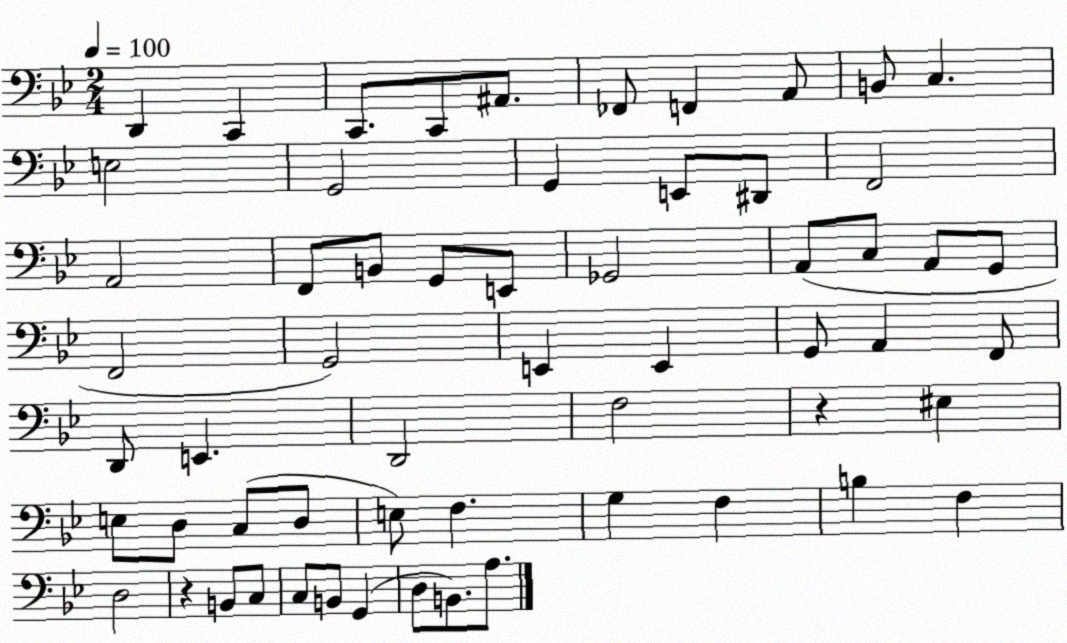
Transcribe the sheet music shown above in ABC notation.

X:1
T:
M:2/4
L:1/8
Q:1/4=100
K:Bb clef=bass
D,,2 C,,2 | C,,3/2 C,, ^A,,3/2 | _F,, =F,,2 A,, | =B,, C,3 |
=E,4 | G,,4 | G,,2 =E,, ^D,, | F,,4 |
A,,4 | F,, =B,, G,, =E,, | _G,,4 | (A,, C, A,, G,, |
F,,4 | G,,4) | =E,,2 =E,,2 | G,, A,,2 F,, |
D,, =E,,3 | D,,4 | F,4 | z2 ^E,2 |
=E, D, (C, D, | =E,) F,3 | G,2 F,2 | =B,2 F,2 |
D,4 | z2 =B,, C, | C, =B,, (G,,2 | D, =B,,3/2) A,3/2 |]